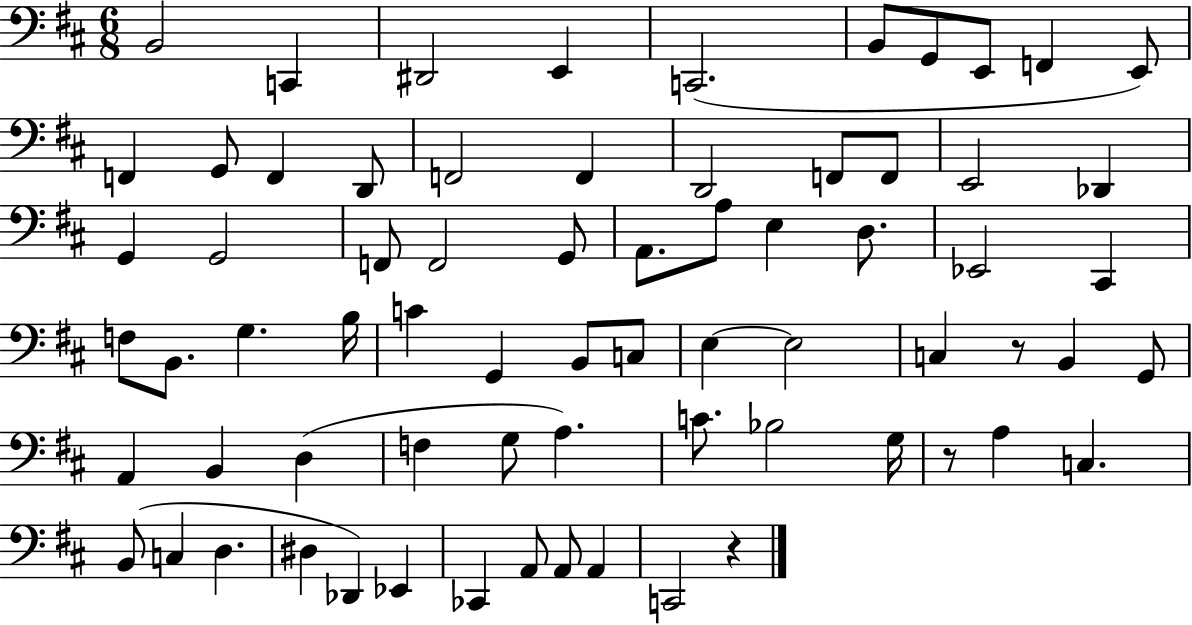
X:1
T:
M:6/8
L:1/8
K:D clef=bass
B,,4 =C,,2 | ^D,,4 E,,2 | (=C,,6 | B,, G,, E,, =F,,2 E,,) |
=F,,2 G,, =F,,2 D,, | =F,,4 =F,,2 | D,,4 =F,, =F,, | E,,4 _D,,2 |
G,,2 G,,4 | =F,, =F,,4 G,, | A,,3/2 A, E,2 D,3/2 | _E,,4 C,,2 |
=F, B,,3/2 G,3 B,/2 | =C2 G,,2 B,, =C, | E,2- E,4 | =C,2 z B,,2 G,, |
A,,2 B,,2 (D,2 | =F,2 G, A,3) | =C3/2 _B,4 G,/2 | z A,2 =C,3 |
(B,, =C,2 D,3 | ^D,2 _D,,2) _E,,2 | _C,,2 A,, A,, A,,2 | =C,,4 z2 |]